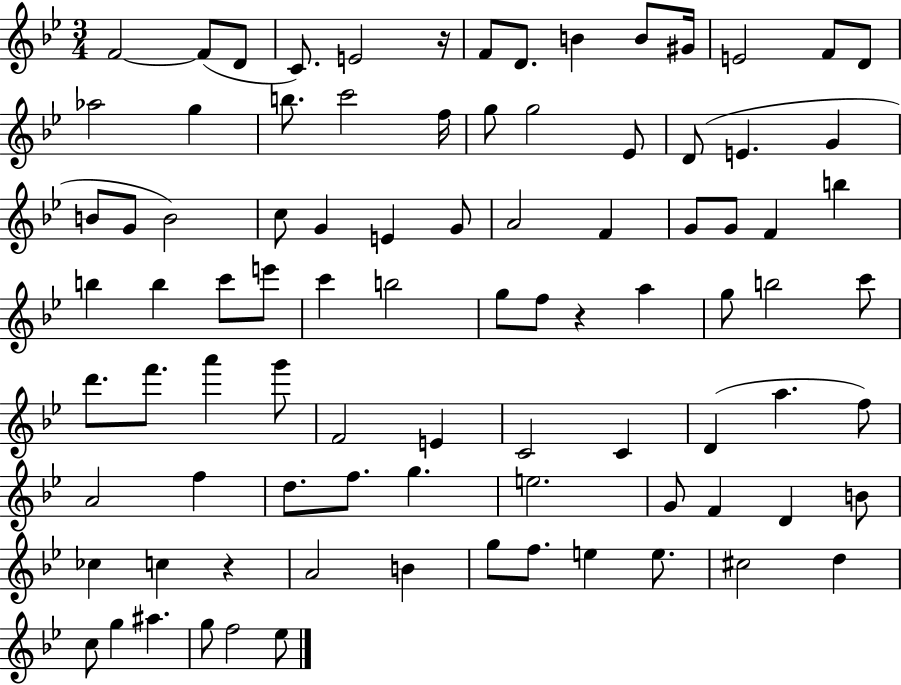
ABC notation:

X:1
T:
M:3/4
L:1/8
K:Bb
F4- (F D | C3/2) =E4 z/2 | F D3/2 =B2 =B ^G/2 | =E4 F D |
_a4 g2 | =b3/2 c'4 f/2 | g g4 E | (D =E3 G2 |
=B G =B4) | c G2 =E2 G | A4 F2 | G G F2 =b2 |
=b2 =b2 c' =e' | c'2 =b4 | g f z2 a2 | g =b4 c' |
d'3/2 f'3/2 a'2 g' | F4 =E2 | C4 C2 | (D2 a3 f) |
A4 f2 | d3/2 f3/2 g3 | =e6 | G F2 D2 =B |
_c2 =c2 z2 | A4 =B2 | g f3/2 =e2 =e3/2 | ^c4 d2 |
c g2 ^a3 | g f4 e |]